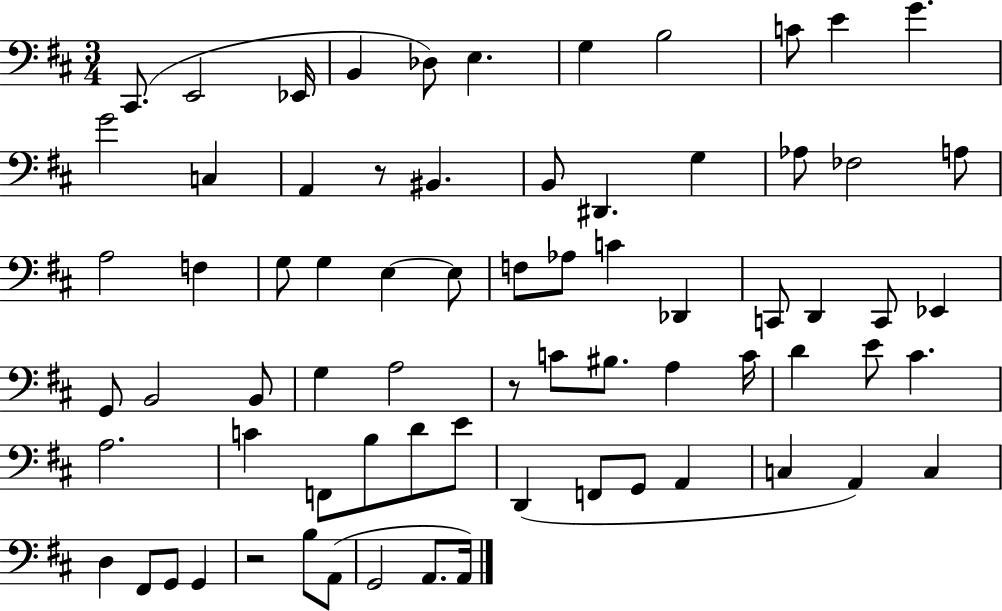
{
  \clef bass
  \numericTimeSignature
  \time 3/4
  \key d \major
  cis,8.( e,2 ees,16 | b,4 des8) e4. | g4 b2 | c'8 e'4 g'4. | \break g'2 c4 | a,4 r8 bis,4. | b,8 dis,4. g4 | aes8 fes2 a8 | \break a2 f4 | g8 g4 e4~ e8 | f8 aes8 c'4 des,4 | c,8 d,4 c,8 ees,4 | \break g,8 b,2 b,8 | g4 a2 | r8 c'8 bis8. a4 c'16 | d'4 e'8 cis'4. | \break a2. | c'4 f,8 b8 d'8 e'8 | d,4( f,8 g,8 a,4 | c4 a,4) c4 | \break d4 fis,8 g,8 g,4 | r2 b8 a,8( | g,2 a,8. a,16) | \bar "|."
}